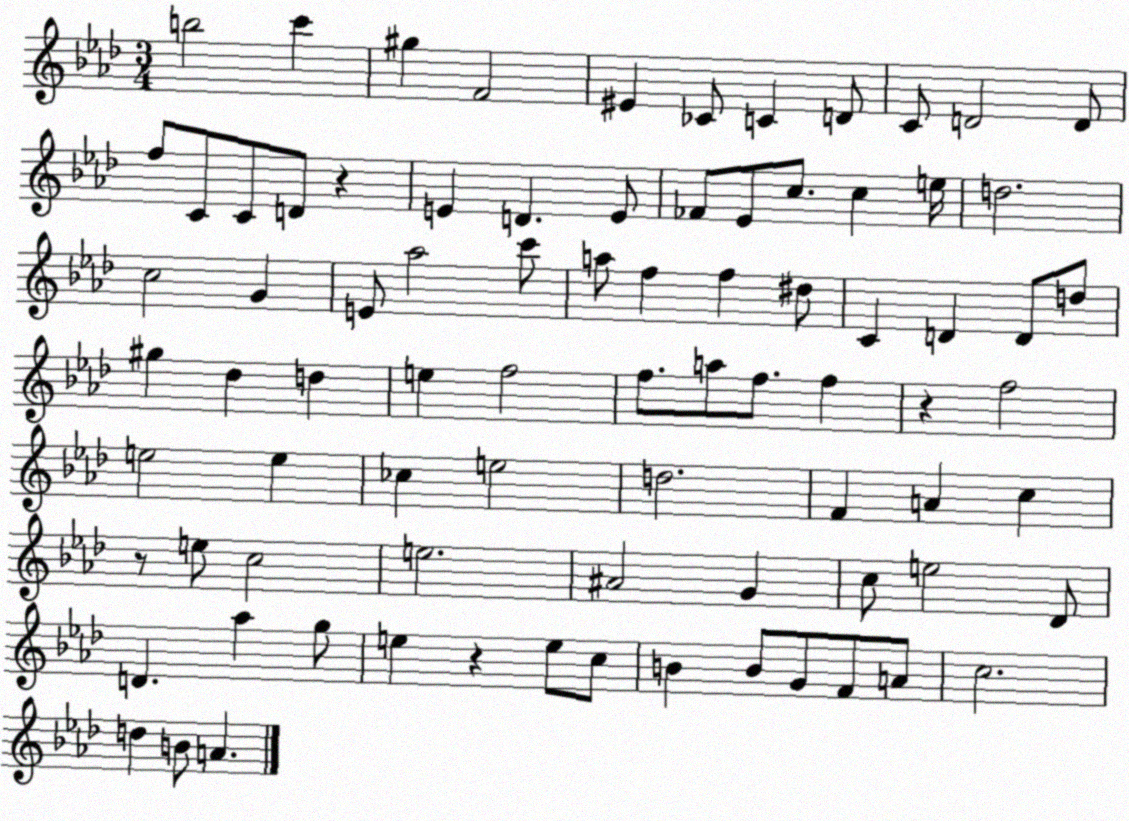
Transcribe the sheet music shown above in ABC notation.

X:1
T:
M:3/4
L:1/8
K:Ab
=b4 c'2 | ^g2 F4 | ^E2 _C =C2 =D | C =D4 =D |
f C C =D z2 | =E2 =D3 =E | _F E c3/2 c2 =e/2 | =d6 |
c4 G2 | =E a4 c' | =a f2 f2 ^d | C2 =D2 =D =d |
^g2 d2 =d2 | =e2 f4 | f3/2 =a f3/2 f2 | z2 f4 |
=e4 =e2 | _c2 =e4 | =d6 | F2 =A2 c2 |
z =e c4 | =e6 | ^A4 G2 | c =e4 D |
=D3 a2 g | =e2 z2 =e c | =B2 =B G F =A | c6 |
=d2 =B =A3 |]